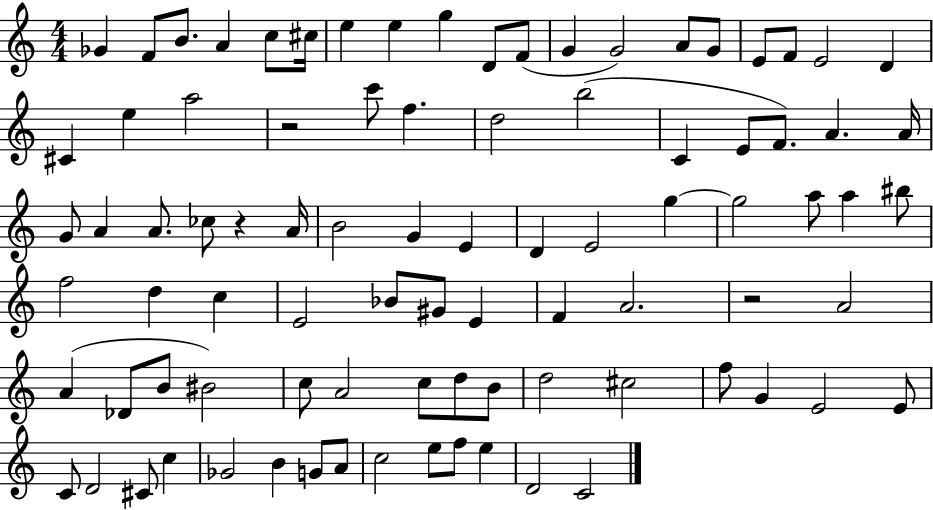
{
  \clef treble
  \numericTimeSignature
  \time 4/4
  \key c \major
  ges'4 f'8 b'8. a'4 c''8 cis''16 | e''4 e''4 g''4 d'8 f'8( | g'4 g'2) a'8 g'8 | e'8 f'8 e'2 d'4 | \break cis'4 e''4 a''2 | r2 c'''8 f''4. | d''2 b''2( | c'4 e'8 f'8.) a'4. a'16 | \break g'8 a'4 a'8. ces''8 r4 a'16 | b'2 g'4 e'4 | d'4 e'2 g''4~ | g''2 a''8 a''4 bis''8 | \break f''2 d''4 c''4 | e'2 bes'8 gis'8 e'4 | f'4 a'2. | r2 a'2 | \break a'4( des'8 b'8 bis'2) | c''8 a'2 c''8 d''8 b'8 | d''2 cis''2 | f''8 g'4 e'2 e'8 | \break c'8 d'2 cis'8 c''4 | ges'2 b'4 g'8 a'8 | c''2 e''8 f''8 e''4 | d'2 c'2 | \break \bar "|."
}